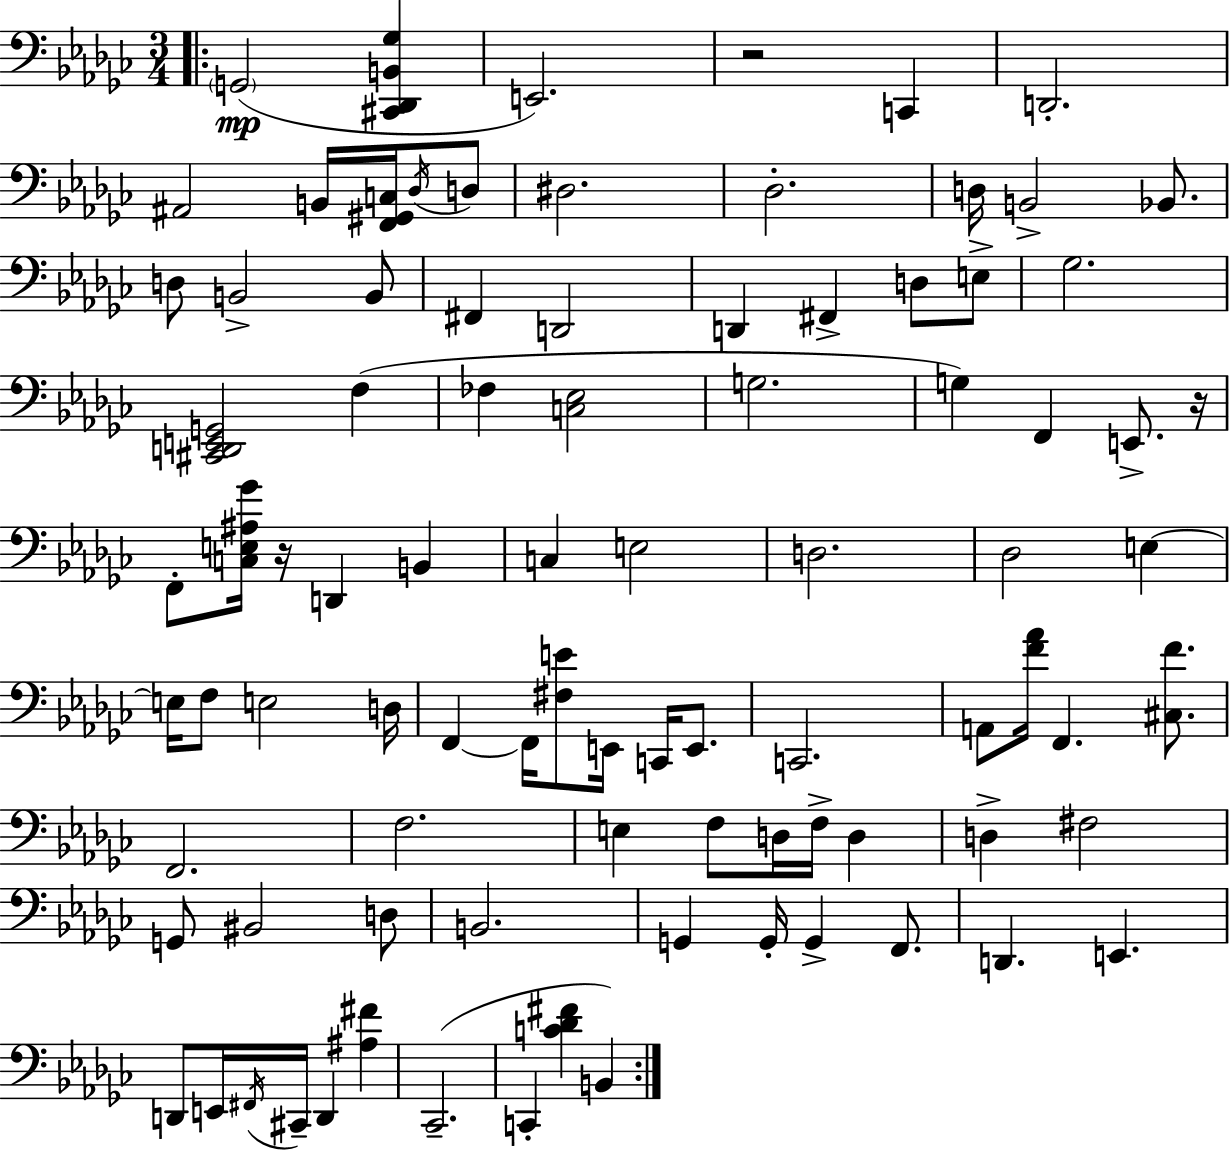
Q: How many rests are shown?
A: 3